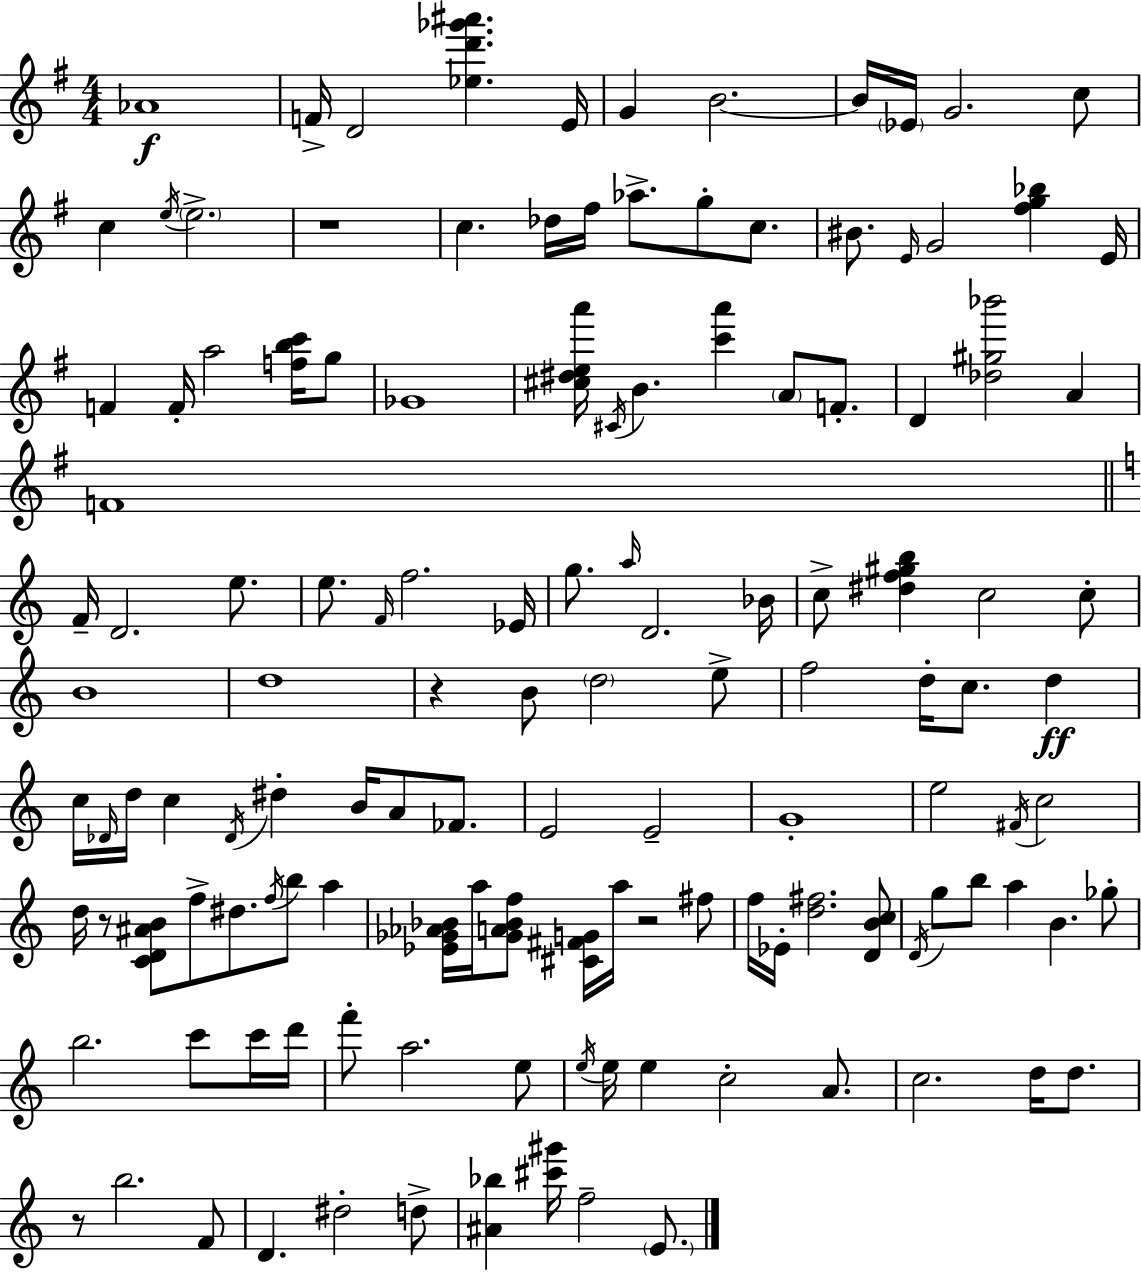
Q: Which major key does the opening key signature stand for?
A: G major